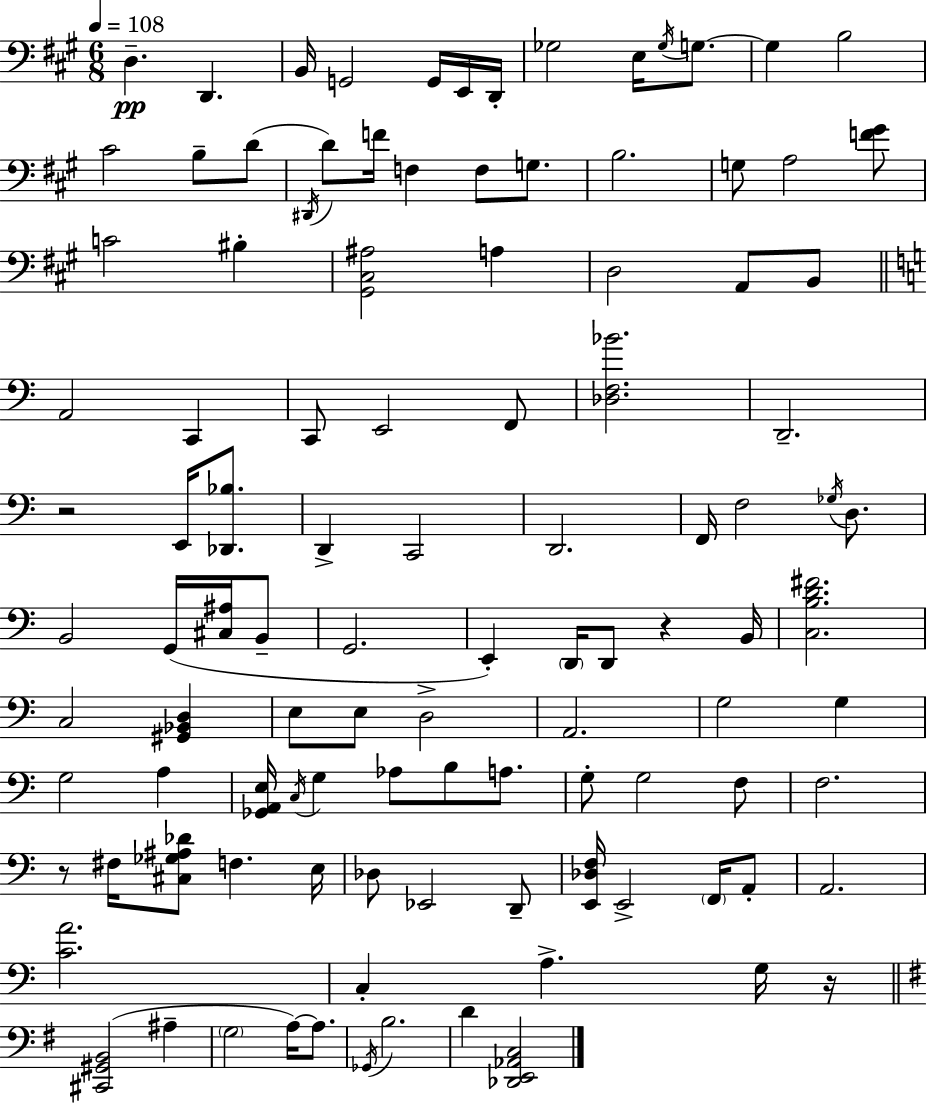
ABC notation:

X:1
T:
M:6/8
L:1/8
Q:1/4=108
K:A clef=bass
!pp!!tenuto!D,3 D,,3 | B,,/2 =G,,4 =G,,/2 E,,/2 .D,,/2 | _G,4 E,/2 {/_G,/2} =G,3/2- | =G,2 B,4 |
C4 !tenuto!B, (D | {/^D,,/2} =D) =F/2 =F,2 =F, =G,3/2 | B,6 | =G, A,4 [=F^G] |
=C4 .^B,2 | [G,,C,^A,]4 =A,2 | D,4 A,, B,, ||
K:Am clef=bass
A,,4 C,,2 | C,, E,,4 F,, | [_D,F,_B]6 | !tenuto!D,,6 |
z4 E,,/2 [_D,,_B,]3/2 | !accent!D,,2 C,,4 | D,,6 | F,,/2 F,4 {/_G,/2} D,3/2 |
B,,4 (G,,/2 [^C,^A,]/2 !tenuto!B,, | G,,6 | .E,,2) D,,/2 D,, z2 B,,/2 | [C,B,D^F]6 |
C,4 [^G,,_B,,D,]2 | E, E, !accent!D,4 | A,,6 | G,4 G,2 |
G,4 A,2 | [_G,,A,,E,]/2 {/C,/2} =G,2 _A, B, =A,3/2 | .G, G,4 F, | F,6 |
z ^F,/2 [^C,_G,^A,_D] =F,3 E,/2 | _D, _E,,4 !tenuto!=D,, | [E,,_D,F,]/2 !accent!E,,4 F,,/2 .A,, | A,,6 |
[CA]6 | .C,2 !accent!A,3 G,/2 z/2 ||
K:G clef=bass
([^C,,^G,,B,,]4 !tenuto!^A,2 | G,4 A,/2-) A,3/2 | {/_G,,/2} B,6 | D2 [_D,,E,,_A,,C,]4 |]